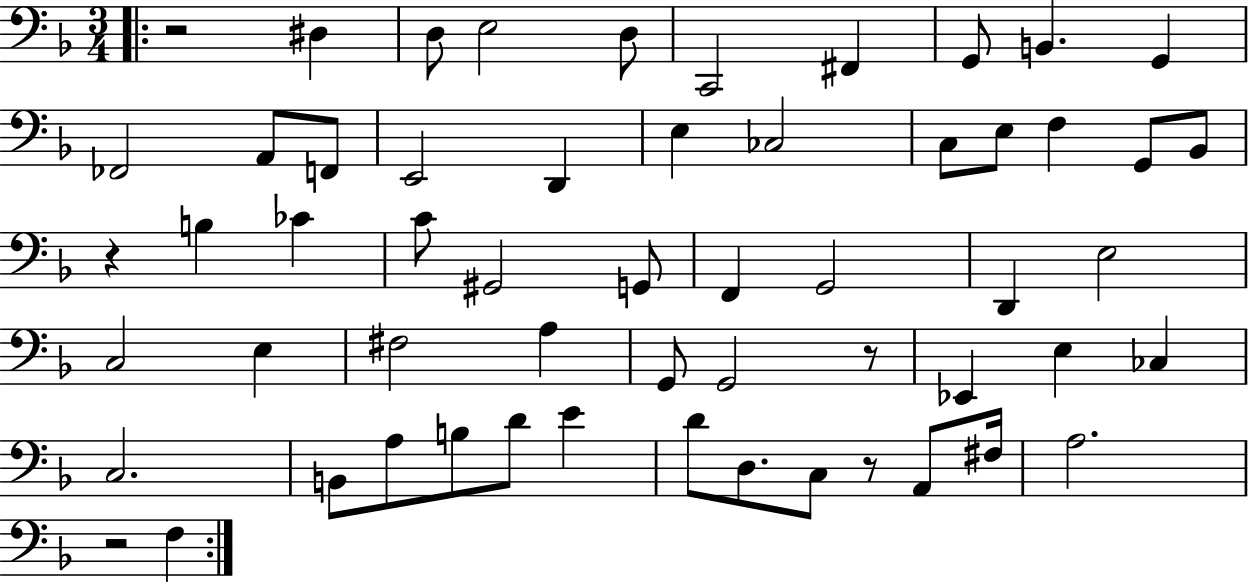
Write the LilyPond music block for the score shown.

{
  \clef bass
  \numericTimeSignature
  \time 3/4
  \key f \major
  \repeat volta 2 { \bar ".|:" r2 dis4 | d8 e2 d8 | c,2 fis,4 | g,8 b,4. g,4 | \break fes,2 a,8 f,8 | e,2 d,4 | e4 ces2 | c8 e8 f4 g,8 bes,8 | \break r4 b4 ces'4 | c'8 gis,2 g,8 | f,4 g,2 | d,4 e2 | \break c2 e4 | fis2 a4 | g,8 g,2 r8 | ees,4 e4 ces4 | \break c2. | b,8 a8 b8 d'8 e'4 | d'8 d8. c8 r8 a,8 fis16 | a2. | \break r2 f4 | }
}